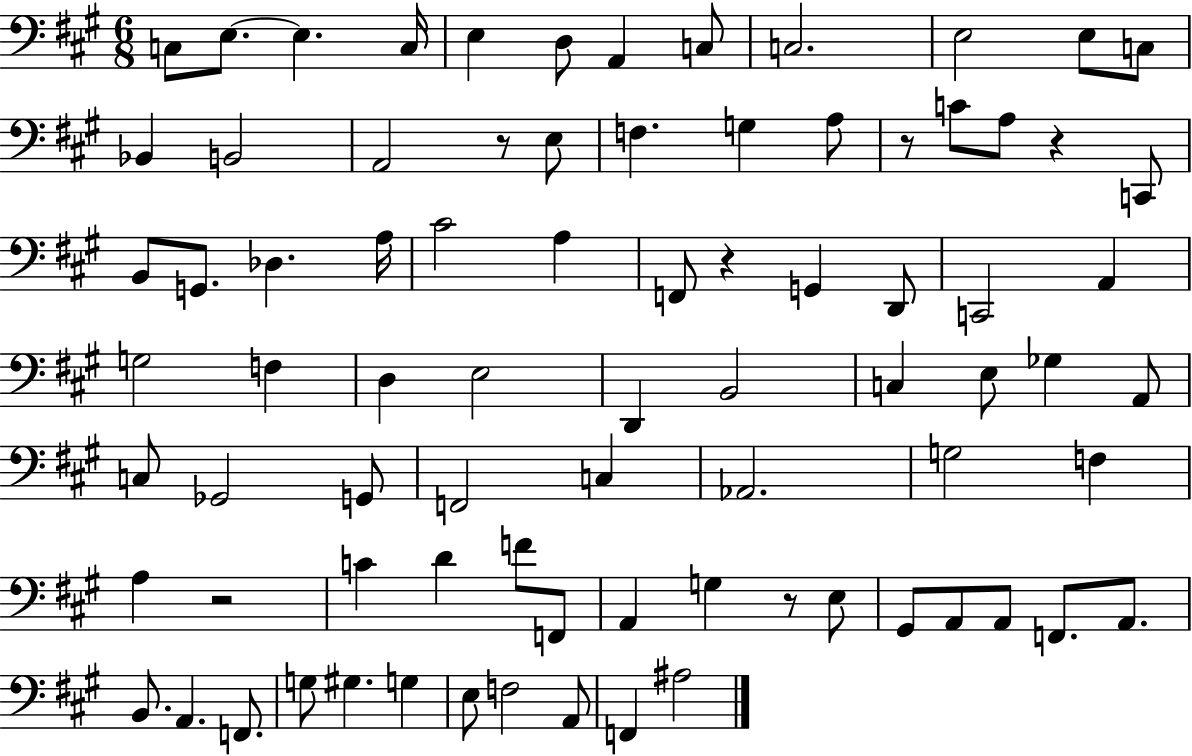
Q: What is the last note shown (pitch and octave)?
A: A#3